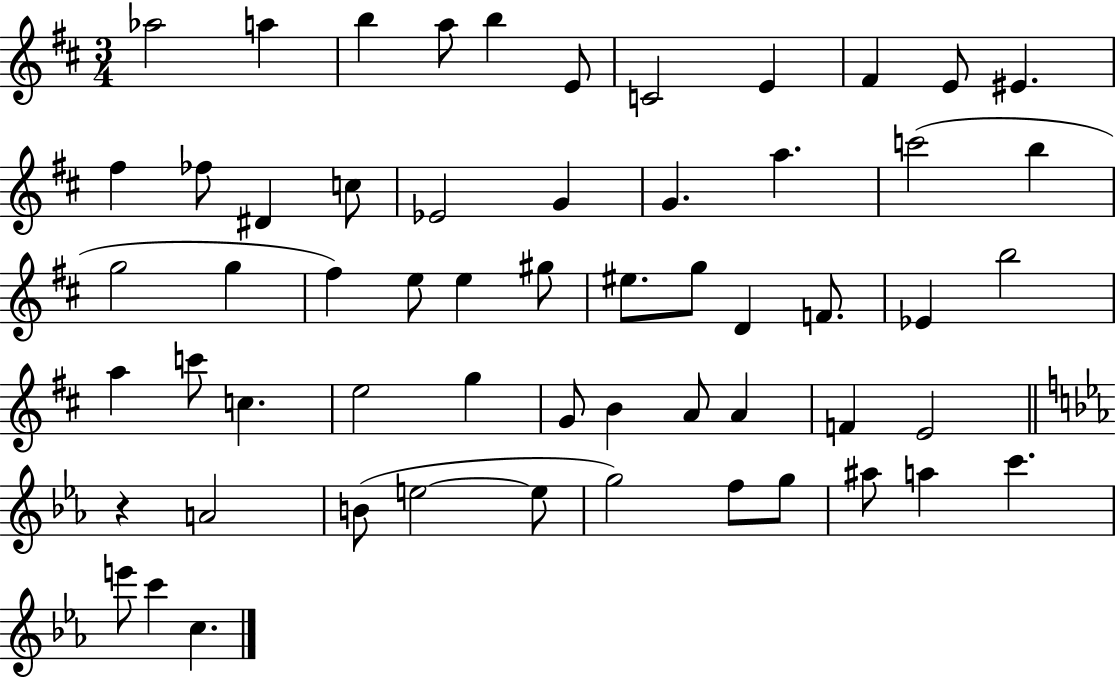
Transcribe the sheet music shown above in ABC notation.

X:1
T:
M:3/4
L:1/8
K:D
_a4 =a2 | b2 a b2 E | =C4 E2 | F2 E ^E3 |
f2 _f ^D2 =c | _E4 G2 | G3 a3 | (=c'4 b2 |
g4 g2 | f2) e e2 ^g | ^e3/2 g D2 =F3/2 | _E2 b4 |
a2 =c' =c3 | e4 g2 | G B2 A A2 | =F2 E4 ||
K:Eb
z2 =A4 | (=B =e4- =e | g4) f g | ^a =a2 c'3 |
=e' c'2 c3 |]